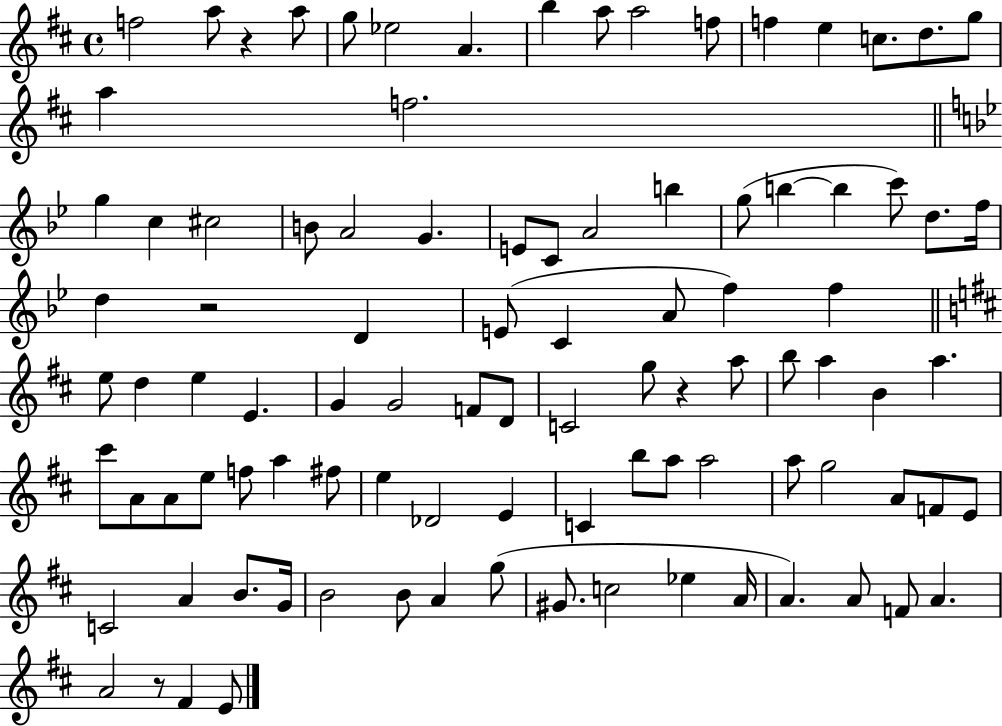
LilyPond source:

{
  \clef treble
  \time 4/4
  \defaultTimeSignature
  \key d \major
  f''2 a''8 r4 a''8 | g''8 ees''2 a'4. | b''4 a''8 a''2 f''8 | f''4 e''4 c''8. d''8. g''8 | \break a''4 f''2. | \bar "||" \break \key g \minor g''4 c''4 cis''2 | b'8 a'2 g'4. | e'8 c'8 a'2 b''4 | g''8( b''4~ b''4 c'''8) d''8. f''16 | \break d''4 r2 d'4 | e'8( c'4 a'8 f''4) f''4 | \bar "||" \break \key b \minor e''8 d''4 e''4 e'4. | g'4 g'2 f'8 d'8 | c'2 g''8 r4 a''8 | b''8 a''4 b'4 a''4. | \break cis'''8 a'8 a'8 e''8 f''8 a''4 fis''8 | e''4 des'2 e'4 | c'4 b''8 a''8 a''2 | a''8 g''2 a'8 f'8 e'8 | \break c'2 a'4 b'8. g'16 | b'2 b'8 a'4 g''8( | gis'8. c''2 ees''4 a'16 | a'4.) a'8 f'8 a'4. | \break a'2 r8 fis'4 e'8 | \bar "|."
}